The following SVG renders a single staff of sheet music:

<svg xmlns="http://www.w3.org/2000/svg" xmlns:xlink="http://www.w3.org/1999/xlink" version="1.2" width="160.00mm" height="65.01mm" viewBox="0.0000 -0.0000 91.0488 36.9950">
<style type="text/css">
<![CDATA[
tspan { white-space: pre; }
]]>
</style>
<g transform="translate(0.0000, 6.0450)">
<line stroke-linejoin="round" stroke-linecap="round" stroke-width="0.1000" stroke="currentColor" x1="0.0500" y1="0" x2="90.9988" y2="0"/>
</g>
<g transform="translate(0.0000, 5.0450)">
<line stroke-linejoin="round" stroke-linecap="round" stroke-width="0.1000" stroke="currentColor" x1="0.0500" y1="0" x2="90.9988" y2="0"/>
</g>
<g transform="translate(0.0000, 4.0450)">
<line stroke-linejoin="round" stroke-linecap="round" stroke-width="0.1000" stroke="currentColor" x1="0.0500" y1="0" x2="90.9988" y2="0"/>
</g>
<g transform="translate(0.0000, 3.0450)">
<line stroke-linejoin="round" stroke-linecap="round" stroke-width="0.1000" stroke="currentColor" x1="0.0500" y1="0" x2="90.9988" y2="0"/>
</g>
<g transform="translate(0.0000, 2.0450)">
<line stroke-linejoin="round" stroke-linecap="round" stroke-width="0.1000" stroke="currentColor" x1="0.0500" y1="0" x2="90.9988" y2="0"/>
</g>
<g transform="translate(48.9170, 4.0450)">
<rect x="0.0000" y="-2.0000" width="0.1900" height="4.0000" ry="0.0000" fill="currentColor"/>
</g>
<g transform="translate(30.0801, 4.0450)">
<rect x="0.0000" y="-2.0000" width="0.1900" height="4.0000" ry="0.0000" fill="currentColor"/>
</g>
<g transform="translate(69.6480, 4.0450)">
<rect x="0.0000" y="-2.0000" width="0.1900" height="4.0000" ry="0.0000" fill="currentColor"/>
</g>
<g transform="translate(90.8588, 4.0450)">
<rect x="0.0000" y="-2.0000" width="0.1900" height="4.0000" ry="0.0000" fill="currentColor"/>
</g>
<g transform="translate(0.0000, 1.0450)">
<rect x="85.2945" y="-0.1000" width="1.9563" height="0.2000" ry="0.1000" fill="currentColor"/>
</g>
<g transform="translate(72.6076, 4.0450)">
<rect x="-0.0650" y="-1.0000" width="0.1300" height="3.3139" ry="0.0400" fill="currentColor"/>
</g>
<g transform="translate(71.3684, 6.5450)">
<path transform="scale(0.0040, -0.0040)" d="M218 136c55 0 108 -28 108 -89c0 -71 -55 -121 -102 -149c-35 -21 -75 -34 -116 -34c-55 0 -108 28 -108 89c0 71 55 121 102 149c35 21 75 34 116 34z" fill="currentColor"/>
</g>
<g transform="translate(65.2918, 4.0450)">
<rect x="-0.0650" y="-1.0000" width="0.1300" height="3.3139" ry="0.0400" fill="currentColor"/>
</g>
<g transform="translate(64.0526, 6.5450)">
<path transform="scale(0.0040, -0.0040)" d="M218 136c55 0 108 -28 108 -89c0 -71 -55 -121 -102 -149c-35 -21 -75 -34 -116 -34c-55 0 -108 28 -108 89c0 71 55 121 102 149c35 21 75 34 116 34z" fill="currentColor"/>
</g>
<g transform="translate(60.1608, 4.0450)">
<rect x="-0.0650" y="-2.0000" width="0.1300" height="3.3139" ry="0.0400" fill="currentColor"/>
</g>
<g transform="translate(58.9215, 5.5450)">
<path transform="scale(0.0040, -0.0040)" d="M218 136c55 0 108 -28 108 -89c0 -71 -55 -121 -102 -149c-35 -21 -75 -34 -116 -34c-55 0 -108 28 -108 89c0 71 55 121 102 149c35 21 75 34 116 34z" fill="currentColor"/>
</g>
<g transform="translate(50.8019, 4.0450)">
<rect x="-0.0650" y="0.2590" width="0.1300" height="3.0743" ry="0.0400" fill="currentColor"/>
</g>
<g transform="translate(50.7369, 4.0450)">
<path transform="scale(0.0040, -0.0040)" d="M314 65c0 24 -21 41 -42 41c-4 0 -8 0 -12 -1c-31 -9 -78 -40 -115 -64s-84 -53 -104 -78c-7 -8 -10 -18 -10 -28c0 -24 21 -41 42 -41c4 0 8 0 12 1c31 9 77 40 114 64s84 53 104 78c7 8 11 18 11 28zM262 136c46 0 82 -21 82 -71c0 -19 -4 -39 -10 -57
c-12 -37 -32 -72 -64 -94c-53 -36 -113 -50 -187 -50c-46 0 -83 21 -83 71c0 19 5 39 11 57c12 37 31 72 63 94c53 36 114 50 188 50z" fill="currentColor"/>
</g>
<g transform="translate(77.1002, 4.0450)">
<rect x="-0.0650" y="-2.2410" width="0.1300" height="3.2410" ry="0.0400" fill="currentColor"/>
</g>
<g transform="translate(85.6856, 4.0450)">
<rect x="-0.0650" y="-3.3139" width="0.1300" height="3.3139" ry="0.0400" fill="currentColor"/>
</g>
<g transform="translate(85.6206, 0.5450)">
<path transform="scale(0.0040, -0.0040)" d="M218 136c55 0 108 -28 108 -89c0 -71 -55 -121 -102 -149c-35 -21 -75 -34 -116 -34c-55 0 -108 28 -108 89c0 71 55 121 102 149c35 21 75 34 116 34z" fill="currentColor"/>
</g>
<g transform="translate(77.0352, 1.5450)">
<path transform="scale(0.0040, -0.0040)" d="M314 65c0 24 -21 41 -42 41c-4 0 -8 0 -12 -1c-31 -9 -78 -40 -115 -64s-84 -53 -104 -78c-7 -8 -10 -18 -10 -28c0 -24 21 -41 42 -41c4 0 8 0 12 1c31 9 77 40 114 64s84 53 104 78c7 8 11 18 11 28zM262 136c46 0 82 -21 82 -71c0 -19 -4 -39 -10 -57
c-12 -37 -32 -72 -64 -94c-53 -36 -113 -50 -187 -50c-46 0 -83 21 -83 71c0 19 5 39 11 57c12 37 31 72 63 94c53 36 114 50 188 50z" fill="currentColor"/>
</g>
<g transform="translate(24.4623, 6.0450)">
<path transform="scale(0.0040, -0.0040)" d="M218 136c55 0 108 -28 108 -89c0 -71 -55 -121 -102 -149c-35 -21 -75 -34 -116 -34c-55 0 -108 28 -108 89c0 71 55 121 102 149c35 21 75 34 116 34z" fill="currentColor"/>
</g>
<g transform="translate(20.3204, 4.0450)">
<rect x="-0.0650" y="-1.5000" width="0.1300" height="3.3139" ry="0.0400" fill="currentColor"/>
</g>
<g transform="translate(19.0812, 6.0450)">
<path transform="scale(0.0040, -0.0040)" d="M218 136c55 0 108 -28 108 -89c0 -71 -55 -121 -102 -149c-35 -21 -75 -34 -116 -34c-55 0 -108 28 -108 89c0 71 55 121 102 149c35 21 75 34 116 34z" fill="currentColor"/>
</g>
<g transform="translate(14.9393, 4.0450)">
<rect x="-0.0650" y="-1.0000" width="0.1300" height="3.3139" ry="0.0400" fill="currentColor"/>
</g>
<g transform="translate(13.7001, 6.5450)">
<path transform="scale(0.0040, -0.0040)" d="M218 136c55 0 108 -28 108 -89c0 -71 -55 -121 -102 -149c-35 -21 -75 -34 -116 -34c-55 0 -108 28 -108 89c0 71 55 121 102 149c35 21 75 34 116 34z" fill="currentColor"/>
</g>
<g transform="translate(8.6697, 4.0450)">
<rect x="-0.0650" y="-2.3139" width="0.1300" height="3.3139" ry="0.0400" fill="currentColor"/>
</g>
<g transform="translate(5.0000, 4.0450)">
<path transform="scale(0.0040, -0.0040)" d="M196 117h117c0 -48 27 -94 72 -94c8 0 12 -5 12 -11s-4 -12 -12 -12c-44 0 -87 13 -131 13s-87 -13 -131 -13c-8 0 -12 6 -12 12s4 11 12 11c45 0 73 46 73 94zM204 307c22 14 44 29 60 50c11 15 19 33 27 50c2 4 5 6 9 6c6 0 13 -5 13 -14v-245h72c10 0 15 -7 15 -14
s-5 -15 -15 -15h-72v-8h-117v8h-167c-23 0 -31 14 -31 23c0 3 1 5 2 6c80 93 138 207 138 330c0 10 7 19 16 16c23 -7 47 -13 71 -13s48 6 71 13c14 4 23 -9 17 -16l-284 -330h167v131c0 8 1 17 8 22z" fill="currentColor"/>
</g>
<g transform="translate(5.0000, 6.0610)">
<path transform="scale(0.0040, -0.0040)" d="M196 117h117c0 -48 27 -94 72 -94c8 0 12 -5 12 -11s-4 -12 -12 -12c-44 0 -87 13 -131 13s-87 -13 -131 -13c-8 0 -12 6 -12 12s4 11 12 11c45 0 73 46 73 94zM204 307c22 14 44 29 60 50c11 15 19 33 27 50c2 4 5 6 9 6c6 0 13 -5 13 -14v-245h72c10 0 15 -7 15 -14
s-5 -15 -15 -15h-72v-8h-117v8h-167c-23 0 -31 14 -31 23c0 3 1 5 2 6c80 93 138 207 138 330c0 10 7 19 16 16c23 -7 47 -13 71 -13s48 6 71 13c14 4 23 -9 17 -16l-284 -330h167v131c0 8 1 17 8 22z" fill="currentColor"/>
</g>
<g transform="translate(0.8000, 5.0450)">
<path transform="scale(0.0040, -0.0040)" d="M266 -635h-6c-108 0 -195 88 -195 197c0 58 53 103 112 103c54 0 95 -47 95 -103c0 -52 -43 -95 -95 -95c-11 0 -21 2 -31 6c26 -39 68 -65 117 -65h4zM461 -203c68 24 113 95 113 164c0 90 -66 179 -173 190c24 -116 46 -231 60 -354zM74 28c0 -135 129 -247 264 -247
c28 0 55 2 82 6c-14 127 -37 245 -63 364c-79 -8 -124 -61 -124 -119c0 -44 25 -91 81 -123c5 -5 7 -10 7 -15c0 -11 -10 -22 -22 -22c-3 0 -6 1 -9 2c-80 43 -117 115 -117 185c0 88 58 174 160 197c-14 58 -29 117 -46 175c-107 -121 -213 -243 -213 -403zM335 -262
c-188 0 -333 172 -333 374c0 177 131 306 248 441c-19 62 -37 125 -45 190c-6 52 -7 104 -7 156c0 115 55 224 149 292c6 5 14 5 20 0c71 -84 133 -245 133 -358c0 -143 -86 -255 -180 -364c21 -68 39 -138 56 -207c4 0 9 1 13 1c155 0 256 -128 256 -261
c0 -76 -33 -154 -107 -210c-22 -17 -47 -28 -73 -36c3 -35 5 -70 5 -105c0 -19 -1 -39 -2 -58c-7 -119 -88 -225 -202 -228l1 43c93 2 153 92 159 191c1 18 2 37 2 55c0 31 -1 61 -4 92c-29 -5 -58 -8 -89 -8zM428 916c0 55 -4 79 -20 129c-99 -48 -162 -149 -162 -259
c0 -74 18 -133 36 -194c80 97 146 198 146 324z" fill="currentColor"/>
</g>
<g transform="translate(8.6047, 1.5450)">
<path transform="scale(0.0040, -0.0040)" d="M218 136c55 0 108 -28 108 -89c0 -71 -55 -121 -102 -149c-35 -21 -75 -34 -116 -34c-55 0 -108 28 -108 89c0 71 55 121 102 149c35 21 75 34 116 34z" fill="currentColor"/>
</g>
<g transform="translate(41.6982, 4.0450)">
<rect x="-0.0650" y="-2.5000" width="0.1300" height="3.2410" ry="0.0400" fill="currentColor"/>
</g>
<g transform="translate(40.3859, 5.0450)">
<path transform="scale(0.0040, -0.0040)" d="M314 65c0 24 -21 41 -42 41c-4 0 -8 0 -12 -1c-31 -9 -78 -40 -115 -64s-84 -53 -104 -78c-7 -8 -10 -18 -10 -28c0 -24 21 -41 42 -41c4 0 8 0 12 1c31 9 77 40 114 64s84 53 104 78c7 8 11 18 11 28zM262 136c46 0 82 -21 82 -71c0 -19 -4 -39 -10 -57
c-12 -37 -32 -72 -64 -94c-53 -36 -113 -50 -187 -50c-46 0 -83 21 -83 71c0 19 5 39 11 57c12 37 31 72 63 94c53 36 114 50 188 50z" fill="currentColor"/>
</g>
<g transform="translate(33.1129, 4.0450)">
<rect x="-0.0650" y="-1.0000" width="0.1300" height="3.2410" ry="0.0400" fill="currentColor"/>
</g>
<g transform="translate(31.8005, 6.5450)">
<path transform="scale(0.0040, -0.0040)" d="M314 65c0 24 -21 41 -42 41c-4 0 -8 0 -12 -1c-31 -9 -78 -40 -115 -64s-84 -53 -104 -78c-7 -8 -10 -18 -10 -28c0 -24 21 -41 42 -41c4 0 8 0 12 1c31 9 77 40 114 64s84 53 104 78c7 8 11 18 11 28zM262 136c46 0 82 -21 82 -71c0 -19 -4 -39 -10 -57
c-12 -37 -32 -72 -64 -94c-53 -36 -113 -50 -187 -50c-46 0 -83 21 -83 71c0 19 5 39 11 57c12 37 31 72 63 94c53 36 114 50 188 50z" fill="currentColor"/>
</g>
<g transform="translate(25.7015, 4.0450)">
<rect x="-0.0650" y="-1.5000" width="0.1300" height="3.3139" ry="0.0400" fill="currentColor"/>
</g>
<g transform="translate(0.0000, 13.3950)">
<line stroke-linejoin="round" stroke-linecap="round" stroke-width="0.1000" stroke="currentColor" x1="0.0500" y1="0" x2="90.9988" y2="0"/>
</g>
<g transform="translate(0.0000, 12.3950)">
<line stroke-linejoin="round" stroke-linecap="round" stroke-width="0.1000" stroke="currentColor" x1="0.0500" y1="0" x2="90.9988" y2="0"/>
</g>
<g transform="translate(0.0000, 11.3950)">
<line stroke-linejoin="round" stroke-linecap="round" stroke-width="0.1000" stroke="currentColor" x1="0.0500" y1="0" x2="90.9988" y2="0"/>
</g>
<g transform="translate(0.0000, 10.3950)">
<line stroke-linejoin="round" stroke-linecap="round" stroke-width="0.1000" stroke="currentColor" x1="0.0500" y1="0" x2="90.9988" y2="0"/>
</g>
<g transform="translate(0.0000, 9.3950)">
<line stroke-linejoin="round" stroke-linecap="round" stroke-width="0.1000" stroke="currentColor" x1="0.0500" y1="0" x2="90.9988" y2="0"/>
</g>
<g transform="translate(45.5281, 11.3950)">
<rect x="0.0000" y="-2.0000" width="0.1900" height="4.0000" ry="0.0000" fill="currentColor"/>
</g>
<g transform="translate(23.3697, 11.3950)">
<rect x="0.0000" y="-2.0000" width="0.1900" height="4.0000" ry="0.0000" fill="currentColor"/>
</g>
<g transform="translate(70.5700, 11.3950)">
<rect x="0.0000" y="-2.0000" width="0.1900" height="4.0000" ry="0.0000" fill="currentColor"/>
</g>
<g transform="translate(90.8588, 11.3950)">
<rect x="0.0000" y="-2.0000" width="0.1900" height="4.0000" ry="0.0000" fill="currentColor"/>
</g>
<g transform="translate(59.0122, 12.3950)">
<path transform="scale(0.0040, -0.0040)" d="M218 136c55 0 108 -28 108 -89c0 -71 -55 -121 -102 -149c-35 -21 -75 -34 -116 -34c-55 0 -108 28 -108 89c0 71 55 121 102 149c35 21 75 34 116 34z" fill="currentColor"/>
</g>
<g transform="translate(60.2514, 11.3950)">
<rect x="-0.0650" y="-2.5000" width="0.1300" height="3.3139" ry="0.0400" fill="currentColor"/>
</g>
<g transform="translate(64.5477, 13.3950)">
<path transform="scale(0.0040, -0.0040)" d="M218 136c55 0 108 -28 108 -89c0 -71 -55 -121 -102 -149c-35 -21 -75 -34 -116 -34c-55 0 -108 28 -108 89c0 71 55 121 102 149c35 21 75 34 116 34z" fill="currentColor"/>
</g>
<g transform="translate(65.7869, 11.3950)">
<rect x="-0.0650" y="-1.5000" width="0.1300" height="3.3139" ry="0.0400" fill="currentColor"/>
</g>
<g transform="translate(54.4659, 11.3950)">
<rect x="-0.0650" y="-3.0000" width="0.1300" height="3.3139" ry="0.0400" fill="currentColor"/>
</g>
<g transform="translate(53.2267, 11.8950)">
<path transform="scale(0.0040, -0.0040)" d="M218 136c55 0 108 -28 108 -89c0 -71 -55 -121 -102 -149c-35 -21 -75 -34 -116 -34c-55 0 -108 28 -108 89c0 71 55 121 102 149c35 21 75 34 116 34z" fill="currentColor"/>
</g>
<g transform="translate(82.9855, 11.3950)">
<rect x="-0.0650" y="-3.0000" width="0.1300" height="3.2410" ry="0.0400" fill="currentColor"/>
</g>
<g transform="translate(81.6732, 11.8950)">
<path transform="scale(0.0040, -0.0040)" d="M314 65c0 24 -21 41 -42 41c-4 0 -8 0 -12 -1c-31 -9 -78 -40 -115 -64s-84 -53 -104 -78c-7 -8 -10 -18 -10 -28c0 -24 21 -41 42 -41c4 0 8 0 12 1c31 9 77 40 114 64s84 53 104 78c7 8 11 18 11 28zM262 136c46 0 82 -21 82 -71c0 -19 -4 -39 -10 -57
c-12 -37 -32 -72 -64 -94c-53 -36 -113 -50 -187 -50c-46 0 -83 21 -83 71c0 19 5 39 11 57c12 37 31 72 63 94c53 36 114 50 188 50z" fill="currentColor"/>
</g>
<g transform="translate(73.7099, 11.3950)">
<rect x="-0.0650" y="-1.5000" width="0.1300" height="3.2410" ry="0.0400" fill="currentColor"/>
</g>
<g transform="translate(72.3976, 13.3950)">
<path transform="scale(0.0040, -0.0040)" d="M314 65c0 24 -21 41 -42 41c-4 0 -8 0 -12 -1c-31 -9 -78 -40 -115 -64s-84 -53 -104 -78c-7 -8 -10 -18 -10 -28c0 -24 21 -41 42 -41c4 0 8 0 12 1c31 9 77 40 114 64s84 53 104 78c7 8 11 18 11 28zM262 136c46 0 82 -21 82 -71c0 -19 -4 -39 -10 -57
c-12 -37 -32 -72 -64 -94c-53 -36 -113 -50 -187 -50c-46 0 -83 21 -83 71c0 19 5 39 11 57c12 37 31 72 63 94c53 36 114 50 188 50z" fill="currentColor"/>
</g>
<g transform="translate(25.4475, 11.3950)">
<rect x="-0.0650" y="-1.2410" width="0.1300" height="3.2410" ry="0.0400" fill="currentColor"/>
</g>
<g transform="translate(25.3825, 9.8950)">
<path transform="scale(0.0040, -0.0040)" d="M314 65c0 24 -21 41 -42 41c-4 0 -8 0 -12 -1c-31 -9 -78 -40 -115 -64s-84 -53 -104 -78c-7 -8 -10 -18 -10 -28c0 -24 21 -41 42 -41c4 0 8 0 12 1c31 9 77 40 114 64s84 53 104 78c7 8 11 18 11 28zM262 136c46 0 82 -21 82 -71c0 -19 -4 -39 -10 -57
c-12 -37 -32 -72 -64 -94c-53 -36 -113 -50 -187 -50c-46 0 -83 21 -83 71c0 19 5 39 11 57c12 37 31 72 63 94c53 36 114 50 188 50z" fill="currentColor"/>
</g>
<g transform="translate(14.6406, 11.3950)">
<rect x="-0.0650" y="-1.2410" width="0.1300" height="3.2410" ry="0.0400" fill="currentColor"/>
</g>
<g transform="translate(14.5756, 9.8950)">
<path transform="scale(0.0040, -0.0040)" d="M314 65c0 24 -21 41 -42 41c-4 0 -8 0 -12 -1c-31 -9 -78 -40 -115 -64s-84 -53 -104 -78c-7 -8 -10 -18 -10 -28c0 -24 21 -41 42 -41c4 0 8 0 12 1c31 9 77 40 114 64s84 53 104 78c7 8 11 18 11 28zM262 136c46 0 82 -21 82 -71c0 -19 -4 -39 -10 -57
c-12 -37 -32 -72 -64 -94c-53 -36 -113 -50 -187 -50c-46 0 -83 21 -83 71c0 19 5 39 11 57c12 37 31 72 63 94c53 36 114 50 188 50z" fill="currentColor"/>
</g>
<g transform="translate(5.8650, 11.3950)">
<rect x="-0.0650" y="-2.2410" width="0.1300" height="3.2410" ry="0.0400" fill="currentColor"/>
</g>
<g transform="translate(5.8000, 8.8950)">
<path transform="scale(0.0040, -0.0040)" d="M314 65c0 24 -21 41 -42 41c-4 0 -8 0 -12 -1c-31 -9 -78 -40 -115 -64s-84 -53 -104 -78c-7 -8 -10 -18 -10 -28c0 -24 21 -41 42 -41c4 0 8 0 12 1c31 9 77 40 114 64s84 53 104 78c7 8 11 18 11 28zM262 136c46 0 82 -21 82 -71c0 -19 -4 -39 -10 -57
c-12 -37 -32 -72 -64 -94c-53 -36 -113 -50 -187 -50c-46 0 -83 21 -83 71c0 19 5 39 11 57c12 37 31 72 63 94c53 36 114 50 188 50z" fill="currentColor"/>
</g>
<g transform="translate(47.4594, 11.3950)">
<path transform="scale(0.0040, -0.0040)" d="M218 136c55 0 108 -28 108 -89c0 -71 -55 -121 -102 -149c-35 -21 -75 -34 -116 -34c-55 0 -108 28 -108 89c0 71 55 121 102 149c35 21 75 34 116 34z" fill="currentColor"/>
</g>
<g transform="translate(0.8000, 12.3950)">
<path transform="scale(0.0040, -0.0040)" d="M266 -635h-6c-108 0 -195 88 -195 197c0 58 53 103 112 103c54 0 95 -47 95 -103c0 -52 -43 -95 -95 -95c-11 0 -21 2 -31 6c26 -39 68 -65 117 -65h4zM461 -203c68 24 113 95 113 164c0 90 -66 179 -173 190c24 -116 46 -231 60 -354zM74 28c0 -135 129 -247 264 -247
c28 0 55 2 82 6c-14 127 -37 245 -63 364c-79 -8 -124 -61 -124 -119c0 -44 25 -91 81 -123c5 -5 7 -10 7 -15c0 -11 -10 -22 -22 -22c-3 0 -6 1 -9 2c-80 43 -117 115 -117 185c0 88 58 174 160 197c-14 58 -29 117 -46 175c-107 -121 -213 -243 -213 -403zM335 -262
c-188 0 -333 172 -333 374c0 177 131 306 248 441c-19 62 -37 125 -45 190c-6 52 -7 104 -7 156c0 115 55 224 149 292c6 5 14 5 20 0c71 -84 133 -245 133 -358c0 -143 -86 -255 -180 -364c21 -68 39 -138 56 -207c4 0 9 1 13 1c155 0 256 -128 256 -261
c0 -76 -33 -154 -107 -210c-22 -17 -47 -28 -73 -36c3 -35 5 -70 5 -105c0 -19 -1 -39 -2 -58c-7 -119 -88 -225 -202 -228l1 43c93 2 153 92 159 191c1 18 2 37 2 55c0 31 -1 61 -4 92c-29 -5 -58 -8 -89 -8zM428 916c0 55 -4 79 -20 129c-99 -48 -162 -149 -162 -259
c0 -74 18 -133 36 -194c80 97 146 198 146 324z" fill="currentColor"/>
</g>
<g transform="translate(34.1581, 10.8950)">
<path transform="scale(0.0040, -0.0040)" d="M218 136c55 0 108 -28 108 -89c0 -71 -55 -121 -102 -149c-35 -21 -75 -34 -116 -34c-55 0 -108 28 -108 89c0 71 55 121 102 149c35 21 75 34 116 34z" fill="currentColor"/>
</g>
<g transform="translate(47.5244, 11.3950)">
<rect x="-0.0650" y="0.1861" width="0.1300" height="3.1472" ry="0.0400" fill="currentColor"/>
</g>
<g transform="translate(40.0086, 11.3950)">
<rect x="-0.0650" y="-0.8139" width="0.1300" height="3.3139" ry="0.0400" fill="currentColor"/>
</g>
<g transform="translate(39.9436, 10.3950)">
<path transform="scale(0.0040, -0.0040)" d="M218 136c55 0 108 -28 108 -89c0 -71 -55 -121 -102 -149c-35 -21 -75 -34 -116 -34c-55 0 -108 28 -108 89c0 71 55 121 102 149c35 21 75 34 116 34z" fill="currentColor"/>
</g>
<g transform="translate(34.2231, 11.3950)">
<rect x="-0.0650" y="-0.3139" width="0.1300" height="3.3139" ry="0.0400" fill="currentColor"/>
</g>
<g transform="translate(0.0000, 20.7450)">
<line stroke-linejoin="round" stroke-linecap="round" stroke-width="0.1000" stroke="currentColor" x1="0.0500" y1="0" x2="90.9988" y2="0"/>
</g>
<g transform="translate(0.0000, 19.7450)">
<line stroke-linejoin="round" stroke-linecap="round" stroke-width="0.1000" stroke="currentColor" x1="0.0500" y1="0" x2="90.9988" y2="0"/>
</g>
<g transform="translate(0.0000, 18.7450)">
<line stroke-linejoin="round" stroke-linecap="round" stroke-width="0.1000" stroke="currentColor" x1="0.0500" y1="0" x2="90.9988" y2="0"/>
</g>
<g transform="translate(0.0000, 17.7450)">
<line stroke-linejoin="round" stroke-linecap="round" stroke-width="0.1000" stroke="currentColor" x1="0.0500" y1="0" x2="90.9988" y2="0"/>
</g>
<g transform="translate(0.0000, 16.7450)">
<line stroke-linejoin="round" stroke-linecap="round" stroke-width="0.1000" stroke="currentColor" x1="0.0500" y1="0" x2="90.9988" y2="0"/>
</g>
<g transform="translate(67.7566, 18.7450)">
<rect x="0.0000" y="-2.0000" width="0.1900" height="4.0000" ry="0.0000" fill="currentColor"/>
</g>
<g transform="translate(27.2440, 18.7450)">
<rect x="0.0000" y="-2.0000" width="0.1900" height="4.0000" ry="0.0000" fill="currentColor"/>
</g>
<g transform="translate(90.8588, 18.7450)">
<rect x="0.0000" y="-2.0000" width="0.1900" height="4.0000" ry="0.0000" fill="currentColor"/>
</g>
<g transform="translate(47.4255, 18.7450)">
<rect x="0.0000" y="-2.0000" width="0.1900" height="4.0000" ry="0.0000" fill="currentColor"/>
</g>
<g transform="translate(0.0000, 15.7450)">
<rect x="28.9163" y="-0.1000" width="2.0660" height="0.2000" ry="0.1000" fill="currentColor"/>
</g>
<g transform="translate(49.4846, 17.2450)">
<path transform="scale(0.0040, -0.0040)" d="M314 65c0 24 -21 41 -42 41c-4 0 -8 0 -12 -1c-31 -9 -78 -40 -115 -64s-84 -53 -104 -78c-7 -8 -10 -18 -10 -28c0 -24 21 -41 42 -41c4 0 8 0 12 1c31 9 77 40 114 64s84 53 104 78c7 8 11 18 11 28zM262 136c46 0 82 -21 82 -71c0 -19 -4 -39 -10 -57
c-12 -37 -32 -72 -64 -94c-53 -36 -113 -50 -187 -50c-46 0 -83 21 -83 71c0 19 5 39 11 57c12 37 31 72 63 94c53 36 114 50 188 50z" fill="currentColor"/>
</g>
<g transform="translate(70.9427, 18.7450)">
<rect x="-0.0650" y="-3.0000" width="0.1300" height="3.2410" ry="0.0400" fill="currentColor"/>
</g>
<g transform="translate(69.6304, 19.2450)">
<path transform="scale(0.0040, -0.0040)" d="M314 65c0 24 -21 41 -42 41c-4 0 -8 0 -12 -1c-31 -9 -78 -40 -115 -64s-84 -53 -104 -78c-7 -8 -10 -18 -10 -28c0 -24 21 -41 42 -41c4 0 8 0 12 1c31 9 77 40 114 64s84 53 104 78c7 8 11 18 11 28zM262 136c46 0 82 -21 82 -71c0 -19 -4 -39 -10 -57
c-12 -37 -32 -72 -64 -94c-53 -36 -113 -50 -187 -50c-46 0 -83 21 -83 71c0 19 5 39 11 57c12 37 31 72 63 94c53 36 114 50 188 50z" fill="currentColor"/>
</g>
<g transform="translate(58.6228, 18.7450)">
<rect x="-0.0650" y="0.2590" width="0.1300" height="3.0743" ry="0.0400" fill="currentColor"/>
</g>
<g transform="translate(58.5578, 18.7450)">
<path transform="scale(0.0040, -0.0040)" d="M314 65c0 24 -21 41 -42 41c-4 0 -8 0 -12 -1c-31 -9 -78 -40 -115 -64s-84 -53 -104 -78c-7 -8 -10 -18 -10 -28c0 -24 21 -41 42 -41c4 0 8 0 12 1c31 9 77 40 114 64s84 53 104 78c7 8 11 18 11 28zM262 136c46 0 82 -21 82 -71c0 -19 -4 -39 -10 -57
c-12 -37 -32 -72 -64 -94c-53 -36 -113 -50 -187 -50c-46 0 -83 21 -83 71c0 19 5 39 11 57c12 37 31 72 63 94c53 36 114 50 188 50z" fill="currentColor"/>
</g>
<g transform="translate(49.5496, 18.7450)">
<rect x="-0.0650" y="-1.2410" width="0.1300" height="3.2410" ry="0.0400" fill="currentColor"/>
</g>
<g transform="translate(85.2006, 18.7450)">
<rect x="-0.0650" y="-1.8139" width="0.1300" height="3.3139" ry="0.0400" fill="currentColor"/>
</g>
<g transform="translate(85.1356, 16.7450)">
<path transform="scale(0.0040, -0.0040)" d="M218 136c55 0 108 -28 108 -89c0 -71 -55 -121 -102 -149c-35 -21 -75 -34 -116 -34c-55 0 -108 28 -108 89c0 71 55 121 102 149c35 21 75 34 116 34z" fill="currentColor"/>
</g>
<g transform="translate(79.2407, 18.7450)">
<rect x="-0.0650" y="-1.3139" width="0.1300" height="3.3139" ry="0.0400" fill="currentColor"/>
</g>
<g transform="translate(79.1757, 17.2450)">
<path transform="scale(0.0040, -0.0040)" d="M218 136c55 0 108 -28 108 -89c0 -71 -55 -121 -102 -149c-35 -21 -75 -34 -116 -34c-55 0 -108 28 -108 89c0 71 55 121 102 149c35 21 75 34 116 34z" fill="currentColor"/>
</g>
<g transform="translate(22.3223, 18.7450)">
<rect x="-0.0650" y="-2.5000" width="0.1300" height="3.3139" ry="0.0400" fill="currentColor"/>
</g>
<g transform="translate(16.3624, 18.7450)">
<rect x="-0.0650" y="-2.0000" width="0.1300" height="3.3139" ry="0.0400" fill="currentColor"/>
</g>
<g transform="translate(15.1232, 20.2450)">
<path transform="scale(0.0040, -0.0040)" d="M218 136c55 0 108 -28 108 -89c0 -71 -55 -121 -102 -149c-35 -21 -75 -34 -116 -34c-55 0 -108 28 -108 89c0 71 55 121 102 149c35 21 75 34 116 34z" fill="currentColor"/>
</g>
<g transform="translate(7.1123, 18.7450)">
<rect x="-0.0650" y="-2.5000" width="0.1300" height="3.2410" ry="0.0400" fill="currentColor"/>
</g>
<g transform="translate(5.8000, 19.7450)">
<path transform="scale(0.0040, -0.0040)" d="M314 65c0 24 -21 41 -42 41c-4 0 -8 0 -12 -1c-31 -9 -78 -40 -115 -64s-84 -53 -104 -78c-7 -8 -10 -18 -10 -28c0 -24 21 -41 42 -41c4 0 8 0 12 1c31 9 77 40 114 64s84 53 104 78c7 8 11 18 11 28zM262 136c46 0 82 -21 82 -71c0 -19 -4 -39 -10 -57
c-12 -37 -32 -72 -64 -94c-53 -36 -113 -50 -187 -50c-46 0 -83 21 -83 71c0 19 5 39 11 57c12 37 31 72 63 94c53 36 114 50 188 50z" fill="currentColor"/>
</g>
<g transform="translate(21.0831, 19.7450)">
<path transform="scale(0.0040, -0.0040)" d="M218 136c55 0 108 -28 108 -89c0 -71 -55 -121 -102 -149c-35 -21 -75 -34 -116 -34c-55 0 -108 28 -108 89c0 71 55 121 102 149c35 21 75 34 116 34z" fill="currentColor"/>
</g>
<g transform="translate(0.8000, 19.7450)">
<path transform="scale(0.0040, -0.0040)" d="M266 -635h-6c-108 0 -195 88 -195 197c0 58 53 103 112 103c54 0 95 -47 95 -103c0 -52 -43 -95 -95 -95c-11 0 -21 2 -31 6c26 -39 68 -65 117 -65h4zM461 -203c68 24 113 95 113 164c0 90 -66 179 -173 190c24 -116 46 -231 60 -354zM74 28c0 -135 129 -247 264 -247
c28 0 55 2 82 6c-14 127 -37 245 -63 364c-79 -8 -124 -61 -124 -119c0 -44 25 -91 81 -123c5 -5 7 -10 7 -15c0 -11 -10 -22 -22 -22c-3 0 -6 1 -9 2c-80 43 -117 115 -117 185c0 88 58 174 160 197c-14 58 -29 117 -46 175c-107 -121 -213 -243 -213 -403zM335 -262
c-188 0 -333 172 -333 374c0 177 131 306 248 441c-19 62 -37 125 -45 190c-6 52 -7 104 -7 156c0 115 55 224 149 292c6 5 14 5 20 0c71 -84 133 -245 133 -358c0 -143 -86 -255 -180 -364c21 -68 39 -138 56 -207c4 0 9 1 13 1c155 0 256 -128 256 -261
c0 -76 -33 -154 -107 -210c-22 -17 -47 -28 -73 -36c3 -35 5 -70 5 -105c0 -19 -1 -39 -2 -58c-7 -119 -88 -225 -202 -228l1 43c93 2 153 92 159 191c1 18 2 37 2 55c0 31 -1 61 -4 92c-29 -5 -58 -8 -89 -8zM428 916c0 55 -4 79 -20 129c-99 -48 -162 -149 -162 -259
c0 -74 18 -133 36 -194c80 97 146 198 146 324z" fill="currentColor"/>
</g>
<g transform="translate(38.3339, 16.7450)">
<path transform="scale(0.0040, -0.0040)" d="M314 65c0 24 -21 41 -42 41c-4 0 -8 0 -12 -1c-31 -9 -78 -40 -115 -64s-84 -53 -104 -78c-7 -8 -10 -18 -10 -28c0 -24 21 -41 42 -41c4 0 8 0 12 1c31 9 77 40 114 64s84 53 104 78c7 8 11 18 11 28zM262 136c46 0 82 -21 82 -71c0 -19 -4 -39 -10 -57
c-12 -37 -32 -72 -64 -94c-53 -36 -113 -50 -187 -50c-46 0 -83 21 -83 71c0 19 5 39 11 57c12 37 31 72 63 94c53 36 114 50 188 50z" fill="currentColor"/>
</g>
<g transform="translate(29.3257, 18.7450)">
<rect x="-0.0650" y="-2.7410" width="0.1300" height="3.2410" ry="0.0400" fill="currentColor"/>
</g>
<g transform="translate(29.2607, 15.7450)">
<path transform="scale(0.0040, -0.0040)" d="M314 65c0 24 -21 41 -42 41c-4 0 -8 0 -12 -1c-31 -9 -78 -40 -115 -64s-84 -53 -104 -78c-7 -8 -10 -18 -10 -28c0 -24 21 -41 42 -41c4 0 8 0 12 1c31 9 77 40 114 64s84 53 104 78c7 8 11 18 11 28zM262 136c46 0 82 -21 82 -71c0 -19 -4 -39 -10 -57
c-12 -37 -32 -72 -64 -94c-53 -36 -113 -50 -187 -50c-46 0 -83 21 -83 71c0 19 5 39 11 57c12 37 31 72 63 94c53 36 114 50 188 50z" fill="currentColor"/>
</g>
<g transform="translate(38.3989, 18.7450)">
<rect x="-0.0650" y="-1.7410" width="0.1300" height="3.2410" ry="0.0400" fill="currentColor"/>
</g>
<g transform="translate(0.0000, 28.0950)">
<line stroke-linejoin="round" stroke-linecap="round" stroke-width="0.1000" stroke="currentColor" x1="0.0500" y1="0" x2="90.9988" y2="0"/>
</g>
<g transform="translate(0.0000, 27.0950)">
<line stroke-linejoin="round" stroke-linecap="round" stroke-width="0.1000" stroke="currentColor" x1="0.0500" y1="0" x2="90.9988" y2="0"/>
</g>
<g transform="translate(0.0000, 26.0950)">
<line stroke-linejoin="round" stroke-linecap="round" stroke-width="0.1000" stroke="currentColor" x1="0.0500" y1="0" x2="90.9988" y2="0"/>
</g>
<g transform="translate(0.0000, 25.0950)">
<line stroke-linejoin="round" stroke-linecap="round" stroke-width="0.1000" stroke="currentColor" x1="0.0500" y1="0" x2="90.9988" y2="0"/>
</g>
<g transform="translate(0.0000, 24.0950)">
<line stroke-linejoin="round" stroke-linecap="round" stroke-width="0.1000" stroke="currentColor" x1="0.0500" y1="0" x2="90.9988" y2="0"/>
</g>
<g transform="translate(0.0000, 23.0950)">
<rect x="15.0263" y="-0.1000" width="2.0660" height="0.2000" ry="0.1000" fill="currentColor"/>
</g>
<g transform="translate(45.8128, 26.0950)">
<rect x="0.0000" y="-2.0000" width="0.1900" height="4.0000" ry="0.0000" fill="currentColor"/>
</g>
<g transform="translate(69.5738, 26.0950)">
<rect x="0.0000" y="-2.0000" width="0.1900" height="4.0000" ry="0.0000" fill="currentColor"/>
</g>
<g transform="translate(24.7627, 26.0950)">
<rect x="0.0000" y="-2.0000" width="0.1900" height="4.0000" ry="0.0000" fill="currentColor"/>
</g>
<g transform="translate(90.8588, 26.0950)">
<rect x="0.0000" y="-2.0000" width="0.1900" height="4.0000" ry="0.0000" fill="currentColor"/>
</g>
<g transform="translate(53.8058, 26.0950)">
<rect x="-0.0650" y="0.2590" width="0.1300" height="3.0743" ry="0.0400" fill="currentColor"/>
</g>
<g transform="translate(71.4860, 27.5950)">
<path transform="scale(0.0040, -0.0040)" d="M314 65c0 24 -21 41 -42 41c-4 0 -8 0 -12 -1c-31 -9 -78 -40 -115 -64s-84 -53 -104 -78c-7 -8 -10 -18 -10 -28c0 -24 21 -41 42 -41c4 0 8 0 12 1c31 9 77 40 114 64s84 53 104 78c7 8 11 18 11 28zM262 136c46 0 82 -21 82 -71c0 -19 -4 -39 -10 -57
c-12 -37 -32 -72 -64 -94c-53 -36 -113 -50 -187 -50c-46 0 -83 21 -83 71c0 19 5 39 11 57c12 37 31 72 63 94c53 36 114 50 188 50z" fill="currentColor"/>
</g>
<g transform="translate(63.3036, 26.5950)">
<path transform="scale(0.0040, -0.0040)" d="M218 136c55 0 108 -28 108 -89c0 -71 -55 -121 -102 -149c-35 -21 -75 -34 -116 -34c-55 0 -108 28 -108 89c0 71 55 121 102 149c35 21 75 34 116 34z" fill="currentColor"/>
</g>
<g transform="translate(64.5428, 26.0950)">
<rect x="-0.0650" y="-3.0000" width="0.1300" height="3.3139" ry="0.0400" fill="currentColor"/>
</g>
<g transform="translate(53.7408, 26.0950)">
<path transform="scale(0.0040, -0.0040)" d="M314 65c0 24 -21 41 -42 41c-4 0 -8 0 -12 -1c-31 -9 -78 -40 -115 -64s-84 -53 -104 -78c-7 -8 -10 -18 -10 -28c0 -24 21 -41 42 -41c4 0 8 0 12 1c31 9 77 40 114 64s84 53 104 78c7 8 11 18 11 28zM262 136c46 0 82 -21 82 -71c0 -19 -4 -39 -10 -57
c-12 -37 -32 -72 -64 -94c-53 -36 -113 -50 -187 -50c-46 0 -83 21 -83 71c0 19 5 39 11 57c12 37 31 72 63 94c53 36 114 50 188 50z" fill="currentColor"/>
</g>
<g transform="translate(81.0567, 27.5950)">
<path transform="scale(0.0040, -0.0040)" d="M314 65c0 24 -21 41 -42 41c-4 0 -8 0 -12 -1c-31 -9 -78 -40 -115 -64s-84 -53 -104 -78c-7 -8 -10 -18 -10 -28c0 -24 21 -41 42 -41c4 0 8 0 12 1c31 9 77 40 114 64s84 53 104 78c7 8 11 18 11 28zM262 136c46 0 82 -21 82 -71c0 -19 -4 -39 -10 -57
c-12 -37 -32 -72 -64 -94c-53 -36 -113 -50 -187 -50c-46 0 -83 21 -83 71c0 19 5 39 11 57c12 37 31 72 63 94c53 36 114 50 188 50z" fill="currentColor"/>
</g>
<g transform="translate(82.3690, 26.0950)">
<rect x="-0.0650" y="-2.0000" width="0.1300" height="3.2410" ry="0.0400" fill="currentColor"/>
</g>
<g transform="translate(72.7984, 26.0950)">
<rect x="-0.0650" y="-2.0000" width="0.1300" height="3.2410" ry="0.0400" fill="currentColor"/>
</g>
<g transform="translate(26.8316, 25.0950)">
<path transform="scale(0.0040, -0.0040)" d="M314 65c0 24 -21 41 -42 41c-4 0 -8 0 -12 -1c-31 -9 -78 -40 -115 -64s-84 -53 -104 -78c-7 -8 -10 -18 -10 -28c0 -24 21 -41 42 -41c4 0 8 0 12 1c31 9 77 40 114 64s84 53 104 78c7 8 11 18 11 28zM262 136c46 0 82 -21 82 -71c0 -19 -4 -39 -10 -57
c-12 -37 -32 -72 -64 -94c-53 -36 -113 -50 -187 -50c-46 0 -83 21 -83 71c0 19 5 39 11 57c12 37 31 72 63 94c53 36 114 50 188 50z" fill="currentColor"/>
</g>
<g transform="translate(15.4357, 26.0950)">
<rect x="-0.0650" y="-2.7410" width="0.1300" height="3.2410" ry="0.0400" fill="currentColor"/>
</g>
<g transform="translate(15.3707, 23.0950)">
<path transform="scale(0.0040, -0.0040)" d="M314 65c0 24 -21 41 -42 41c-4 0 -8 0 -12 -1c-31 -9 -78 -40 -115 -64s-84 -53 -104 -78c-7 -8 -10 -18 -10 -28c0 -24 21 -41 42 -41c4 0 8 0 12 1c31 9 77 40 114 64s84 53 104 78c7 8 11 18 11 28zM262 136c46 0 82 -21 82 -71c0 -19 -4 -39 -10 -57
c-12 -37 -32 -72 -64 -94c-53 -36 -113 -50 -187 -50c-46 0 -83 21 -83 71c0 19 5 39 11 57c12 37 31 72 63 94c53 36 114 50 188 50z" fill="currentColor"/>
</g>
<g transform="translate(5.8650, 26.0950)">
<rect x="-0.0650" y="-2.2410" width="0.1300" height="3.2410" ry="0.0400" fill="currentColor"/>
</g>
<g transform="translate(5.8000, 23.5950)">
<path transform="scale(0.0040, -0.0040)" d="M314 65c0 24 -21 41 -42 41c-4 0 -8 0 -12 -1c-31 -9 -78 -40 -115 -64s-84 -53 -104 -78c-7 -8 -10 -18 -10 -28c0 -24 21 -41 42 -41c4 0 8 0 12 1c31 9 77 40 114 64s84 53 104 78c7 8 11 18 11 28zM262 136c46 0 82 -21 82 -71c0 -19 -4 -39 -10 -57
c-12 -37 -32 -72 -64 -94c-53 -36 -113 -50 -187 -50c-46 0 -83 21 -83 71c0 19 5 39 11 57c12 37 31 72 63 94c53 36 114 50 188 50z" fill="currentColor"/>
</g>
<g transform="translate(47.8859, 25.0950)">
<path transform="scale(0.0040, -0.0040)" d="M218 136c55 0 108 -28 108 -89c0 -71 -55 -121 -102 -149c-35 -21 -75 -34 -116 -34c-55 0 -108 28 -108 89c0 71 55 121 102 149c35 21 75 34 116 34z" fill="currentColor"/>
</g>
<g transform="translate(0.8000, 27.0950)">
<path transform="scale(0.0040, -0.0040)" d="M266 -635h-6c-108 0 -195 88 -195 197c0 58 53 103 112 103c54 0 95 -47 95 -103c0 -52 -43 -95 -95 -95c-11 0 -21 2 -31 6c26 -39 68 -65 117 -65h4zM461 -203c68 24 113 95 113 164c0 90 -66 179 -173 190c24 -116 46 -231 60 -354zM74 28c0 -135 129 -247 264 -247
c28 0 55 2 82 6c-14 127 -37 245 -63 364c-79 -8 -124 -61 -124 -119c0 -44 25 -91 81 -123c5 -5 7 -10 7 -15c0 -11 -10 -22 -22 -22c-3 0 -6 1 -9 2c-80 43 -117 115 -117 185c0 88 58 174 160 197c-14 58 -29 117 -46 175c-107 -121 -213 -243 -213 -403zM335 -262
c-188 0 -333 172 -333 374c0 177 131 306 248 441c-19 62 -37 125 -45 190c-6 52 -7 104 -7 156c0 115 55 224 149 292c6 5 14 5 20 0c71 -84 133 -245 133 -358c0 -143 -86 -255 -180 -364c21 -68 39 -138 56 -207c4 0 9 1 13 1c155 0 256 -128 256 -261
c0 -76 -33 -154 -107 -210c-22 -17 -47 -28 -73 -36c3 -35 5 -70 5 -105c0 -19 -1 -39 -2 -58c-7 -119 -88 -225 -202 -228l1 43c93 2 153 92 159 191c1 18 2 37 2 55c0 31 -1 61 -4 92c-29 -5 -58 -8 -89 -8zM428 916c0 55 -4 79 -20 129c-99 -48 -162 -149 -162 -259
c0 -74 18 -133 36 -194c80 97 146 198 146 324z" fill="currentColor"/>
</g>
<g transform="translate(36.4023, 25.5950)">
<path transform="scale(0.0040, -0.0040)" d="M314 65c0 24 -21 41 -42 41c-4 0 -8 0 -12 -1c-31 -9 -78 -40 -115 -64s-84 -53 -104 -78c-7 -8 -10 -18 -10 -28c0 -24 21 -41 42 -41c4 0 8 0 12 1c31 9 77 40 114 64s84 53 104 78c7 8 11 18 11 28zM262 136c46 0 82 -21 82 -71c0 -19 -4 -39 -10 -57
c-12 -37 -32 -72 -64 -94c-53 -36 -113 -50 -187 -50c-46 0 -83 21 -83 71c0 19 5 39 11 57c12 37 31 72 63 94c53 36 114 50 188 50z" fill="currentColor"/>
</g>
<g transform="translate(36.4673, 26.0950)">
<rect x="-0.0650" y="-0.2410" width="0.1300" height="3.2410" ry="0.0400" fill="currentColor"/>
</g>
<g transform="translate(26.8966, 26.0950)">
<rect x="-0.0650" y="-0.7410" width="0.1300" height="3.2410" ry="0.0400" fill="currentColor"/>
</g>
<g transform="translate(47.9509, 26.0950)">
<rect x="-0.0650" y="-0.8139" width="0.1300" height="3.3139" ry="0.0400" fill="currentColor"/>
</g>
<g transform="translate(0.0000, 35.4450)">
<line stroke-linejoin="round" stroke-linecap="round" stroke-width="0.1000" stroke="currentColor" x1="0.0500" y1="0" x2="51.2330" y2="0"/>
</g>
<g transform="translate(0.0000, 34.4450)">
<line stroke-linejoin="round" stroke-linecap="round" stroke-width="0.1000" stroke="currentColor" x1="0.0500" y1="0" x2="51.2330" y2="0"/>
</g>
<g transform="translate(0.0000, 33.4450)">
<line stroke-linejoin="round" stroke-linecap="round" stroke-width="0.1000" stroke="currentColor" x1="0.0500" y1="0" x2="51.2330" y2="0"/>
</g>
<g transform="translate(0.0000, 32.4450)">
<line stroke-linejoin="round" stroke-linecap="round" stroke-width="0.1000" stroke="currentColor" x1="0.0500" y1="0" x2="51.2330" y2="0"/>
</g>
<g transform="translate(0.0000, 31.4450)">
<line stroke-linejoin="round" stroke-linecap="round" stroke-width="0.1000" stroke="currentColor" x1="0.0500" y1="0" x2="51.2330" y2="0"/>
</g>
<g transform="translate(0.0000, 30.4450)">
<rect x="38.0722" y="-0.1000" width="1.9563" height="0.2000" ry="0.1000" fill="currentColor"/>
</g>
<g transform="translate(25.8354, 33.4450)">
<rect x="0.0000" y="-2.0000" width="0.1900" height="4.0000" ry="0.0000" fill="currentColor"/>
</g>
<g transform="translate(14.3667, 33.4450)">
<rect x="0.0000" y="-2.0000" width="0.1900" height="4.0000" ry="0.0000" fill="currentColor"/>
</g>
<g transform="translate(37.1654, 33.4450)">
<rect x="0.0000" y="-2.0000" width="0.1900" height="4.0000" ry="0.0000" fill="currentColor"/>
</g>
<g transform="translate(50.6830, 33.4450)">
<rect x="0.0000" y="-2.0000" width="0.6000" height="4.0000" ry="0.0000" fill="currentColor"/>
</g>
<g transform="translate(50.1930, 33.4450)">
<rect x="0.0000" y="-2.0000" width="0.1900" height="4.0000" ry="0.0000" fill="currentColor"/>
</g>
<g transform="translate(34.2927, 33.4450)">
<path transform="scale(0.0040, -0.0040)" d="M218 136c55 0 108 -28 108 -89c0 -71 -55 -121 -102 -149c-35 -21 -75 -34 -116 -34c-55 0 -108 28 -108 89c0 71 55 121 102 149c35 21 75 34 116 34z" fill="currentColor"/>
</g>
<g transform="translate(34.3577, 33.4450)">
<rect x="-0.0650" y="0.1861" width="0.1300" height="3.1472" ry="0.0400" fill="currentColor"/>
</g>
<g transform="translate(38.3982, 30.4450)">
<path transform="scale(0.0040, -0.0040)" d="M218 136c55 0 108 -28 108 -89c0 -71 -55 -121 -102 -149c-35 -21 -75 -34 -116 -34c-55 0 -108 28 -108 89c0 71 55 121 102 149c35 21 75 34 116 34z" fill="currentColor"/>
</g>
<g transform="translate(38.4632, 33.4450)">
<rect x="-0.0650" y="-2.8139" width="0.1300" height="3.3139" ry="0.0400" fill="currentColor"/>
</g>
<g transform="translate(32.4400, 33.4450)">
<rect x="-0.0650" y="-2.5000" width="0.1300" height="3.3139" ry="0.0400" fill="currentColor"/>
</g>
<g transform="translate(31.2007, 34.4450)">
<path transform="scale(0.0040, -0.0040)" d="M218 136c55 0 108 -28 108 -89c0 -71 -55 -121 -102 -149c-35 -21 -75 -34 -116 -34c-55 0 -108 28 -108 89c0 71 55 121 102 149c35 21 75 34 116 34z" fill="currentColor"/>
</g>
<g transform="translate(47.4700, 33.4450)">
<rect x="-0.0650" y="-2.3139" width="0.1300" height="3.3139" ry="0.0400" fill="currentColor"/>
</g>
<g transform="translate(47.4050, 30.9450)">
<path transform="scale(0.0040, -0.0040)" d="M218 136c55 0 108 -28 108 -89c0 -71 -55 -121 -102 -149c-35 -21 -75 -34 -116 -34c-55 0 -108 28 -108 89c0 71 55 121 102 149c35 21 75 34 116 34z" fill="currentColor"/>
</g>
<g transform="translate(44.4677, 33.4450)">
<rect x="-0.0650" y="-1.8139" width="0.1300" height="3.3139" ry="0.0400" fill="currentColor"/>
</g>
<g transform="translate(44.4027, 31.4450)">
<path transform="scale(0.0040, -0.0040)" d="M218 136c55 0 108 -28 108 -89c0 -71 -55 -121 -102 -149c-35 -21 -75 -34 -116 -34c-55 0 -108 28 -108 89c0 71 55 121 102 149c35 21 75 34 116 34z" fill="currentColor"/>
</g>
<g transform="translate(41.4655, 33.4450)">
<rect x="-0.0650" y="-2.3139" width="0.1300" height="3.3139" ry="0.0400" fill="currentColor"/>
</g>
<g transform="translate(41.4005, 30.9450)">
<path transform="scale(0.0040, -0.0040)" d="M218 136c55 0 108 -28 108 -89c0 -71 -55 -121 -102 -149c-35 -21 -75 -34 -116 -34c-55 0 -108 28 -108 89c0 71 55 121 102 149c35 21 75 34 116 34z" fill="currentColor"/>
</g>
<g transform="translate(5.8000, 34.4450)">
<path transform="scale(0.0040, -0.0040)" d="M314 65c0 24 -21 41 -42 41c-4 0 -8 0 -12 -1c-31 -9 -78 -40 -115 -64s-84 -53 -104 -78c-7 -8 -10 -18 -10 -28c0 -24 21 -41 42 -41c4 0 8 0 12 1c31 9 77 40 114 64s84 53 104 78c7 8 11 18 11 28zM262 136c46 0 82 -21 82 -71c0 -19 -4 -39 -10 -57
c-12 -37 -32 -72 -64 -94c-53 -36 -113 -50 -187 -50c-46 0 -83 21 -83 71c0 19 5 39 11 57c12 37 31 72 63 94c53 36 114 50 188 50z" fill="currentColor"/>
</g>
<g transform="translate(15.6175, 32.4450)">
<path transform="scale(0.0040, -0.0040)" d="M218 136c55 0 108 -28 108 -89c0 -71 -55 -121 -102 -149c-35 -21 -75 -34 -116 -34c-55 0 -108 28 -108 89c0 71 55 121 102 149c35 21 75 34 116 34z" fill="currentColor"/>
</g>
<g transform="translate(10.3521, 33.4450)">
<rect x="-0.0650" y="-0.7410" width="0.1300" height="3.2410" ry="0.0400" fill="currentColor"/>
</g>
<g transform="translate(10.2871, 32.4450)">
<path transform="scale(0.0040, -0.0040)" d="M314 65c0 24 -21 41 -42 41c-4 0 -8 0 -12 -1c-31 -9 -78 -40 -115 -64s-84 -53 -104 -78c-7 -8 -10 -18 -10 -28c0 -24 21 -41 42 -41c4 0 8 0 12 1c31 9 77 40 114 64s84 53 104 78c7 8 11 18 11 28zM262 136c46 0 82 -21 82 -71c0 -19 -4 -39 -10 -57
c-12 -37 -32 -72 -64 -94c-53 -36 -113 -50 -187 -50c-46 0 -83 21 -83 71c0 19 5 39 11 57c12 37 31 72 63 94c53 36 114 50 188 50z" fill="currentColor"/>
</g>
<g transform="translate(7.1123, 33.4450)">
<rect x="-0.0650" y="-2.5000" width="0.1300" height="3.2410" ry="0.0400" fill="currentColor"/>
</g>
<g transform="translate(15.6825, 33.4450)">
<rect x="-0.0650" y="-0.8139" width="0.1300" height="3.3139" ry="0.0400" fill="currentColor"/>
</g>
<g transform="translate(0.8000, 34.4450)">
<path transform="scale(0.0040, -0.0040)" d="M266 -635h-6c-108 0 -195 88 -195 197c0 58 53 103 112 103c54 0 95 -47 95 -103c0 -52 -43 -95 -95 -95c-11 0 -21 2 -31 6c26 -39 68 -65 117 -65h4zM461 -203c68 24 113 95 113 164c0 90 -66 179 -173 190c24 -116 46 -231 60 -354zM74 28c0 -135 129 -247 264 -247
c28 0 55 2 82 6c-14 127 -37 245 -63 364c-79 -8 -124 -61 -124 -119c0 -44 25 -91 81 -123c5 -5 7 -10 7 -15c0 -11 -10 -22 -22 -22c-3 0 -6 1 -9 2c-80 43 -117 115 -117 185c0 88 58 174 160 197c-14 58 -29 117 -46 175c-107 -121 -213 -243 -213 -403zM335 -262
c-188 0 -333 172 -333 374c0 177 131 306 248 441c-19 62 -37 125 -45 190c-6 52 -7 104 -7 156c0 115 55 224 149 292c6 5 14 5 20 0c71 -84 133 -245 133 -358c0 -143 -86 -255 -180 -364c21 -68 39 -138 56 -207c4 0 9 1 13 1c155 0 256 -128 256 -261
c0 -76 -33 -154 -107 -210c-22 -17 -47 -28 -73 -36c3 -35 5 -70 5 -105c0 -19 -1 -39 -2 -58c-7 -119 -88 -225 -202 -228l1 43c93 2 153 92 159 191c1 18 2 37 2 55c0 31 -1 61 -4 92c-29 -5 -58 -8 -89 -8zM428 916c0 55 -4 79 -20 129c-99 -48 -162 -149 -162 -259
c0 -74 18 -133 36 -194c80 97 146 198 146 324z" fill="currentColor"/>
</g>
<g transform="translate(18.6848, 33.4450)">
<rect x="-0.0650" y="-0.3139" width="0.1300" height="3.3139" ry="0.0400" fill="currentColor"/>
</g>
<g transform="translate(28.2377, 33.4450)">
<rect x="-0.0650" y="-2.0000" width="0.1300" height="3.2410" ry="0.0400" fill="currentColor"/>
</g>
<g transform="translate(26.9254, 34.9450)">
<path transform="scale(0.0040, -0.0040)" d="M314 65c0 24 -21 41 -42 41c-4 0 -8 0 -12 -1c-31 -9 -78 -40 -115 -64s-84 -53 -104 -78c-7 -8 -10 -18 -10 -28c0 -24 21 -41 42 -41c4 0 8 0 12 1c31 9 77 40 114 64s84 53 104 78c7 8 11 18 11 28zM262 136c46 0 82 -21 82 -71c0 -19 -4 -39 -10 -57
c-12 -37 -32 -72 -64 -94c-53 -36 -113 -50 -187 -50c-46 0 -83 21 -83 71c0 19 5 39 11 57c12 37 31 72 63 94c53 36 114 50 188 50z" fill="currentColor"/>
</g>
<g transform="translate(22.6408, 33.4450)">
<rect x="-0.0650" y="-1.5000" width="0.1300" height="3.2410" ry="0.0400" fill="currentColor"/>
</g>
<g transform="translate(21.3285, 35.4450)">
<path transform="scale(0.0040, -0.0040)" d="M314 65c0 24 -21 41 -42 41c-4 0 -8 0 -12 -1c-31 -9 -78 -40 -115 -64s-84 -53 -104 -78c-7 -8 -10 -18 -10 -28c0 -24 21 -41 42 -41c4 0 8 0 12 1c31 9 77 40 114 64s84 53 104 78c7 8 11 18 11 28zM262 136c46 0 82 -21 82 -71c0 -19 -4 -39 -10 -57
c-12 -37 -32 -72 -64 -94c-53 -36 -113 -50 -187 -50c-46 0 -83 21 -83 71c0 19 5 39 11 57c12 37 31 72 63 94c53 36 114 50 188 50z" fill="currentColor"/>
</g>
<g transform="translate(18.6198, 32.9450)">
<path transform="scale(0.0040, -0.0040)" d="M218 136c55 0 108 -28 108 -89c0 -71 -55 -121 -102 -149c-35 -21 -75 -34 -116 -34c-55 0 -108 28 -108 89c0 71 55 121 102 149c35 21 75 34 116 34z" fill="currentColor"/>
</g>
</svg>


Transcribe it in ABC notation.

X:1
T:
M:4/4
L:1/8
K:C
g2 D2 E2 E2 | D4 G4 | B4 F2 D2 | D2 g4 b2 |
g4 e4 | e4 c2 d2 | B2 A2 G2 E2 | E4 A4 |
G4 F2 G2 | a4 f4 | e4 B4 | A4 e2 f2 |
g4 a4 | d4 c4 | d2 B4 A2 | F4 F4 |
G4 d4 | d2 c2 E4 | F4 G2 B2 | a2 g2 f2 g2 |]